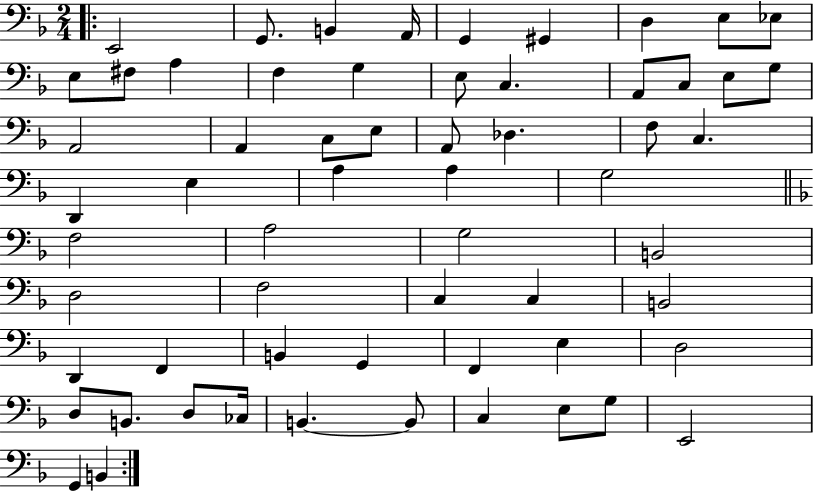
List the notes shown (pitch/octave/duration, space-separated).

E2/h G2/e. B2/q A2/s G2/q G#2/q D3/q E3/e Eb3/e E3/e F#3/e A3/q F3/q G3/q E3/e C3/q. A2/e C3/e E3/e G3/e A2/h A2/q C3/e E3/e A2/e Db3/q. F3/e C3/q. D2/q E3/q A3/q A3/q G3/h F3/h A3/h G3/h B2/h D3/h F3/h C3/q C3/q B2/h D2/q F2/q B2/q G2/q F2/q E3/q D3/h D3/e B2/e. D3/e Cb3/s B2/q. B2/e C3/q E3/e G3/e E2/h G2/q B2/q